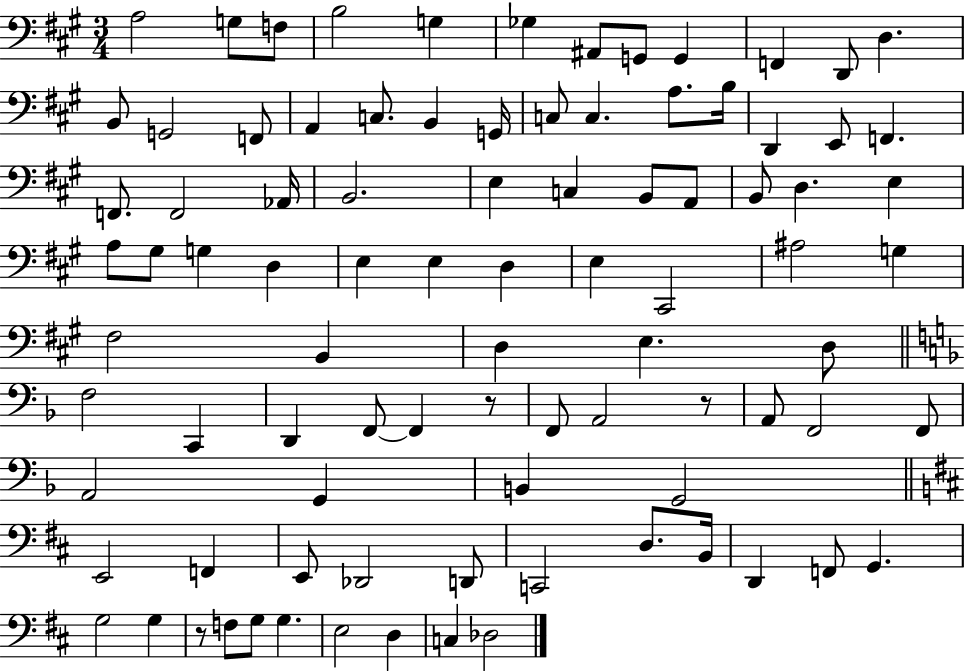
{
  \clef bass
  \numericTimeSignature
  \time 3/4
  \key a \major
  a2 g8 f8 | b2 g4 | ges4 ais,8 g,8 g,4 | f,4 d,8 d4. | \break b,8 g,2 f,8 | a,4 c8. b,4 g,16 | c8 c4. a8. b16 | d,4 e,8 f,4. | \break f,8. f,2 aes,16 | b,2. | e4 c4 b,8 a,8 | b,8 d4. e4 | \break a8 gis8 g4 d4 | e4 e4 d4 | e4 cis,2 | ais2 g4 | \break fis2 b,4 | d4 e4. d8 | \bar "||" \break \key f \major f2 c,4 | d,4 f,8~ f,4 r8 | f,8 a,2 r8 | a,8 f,2 f,8 | \break a,2 g,4 | b,4 g,2 | \bar "||" \break \key b \minor e,2 f,4 | e,8 des,2 d,8 | c,2 d8. b,16 | d,4 f,8 g,4. | \break g2 g4 | r8 f8 g8 g4. | e2 d4 | c4 des2 | \break \bar "|."
}